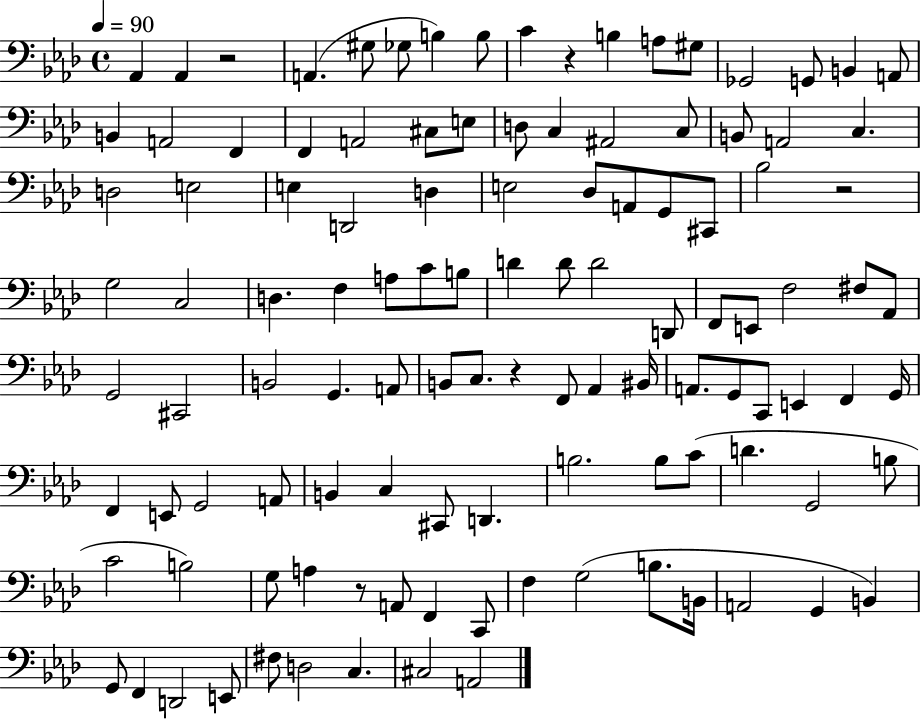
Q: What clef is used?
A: bass